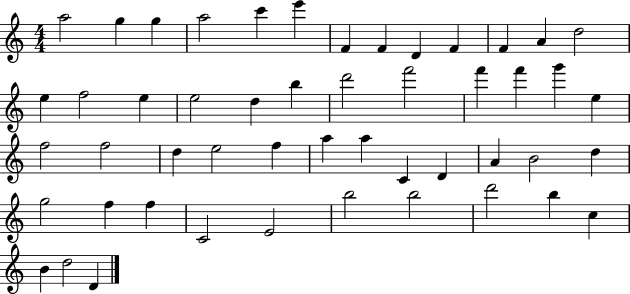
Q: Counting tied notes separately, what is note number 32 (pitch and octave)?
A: A5